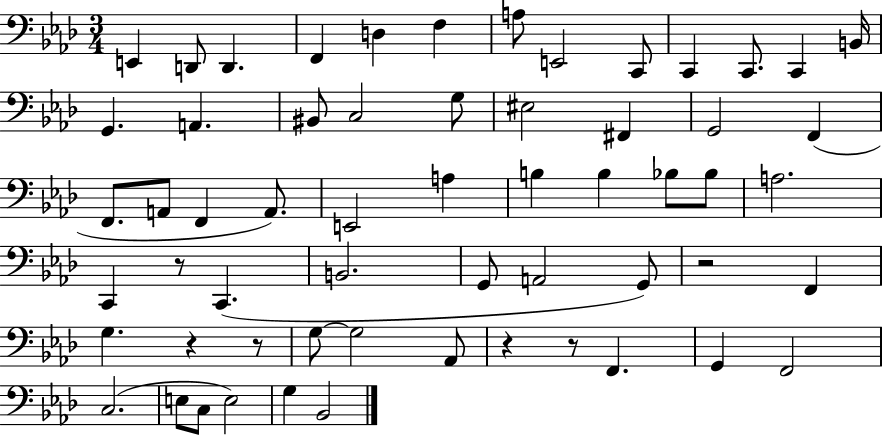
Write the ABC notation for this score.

X:1
T:
M:3/4
L:1/8
K:Ab clef=bass
=E,,2 =D,, =D,,3 | F,,2 =D,2 F,2 | =A, =E,,4 C,, | C,,2 C,,3/2 C,,2 =B,,/2 |
G,,3 =A,,3 | ^B,, C,4 G, | ^E,4 ^F,,2 | G,,4 (F,,2 |
F,,3/2 =A,, F,,2 =A,,3/2) | =E,,4 =A,2 | =B,2 =B,2 _B, _B, | =A,6 |
C,,2 z (C,,3 | =B,,6 | G,, =A,,4 G,,) | z4 F,,2 |
G,3 z2 z | G,- G,4 A,, | z2 z F,,3 | G,,2 F,,4 |
(C,6 | =E, C, =E,4) | G,2 B,,4 |]